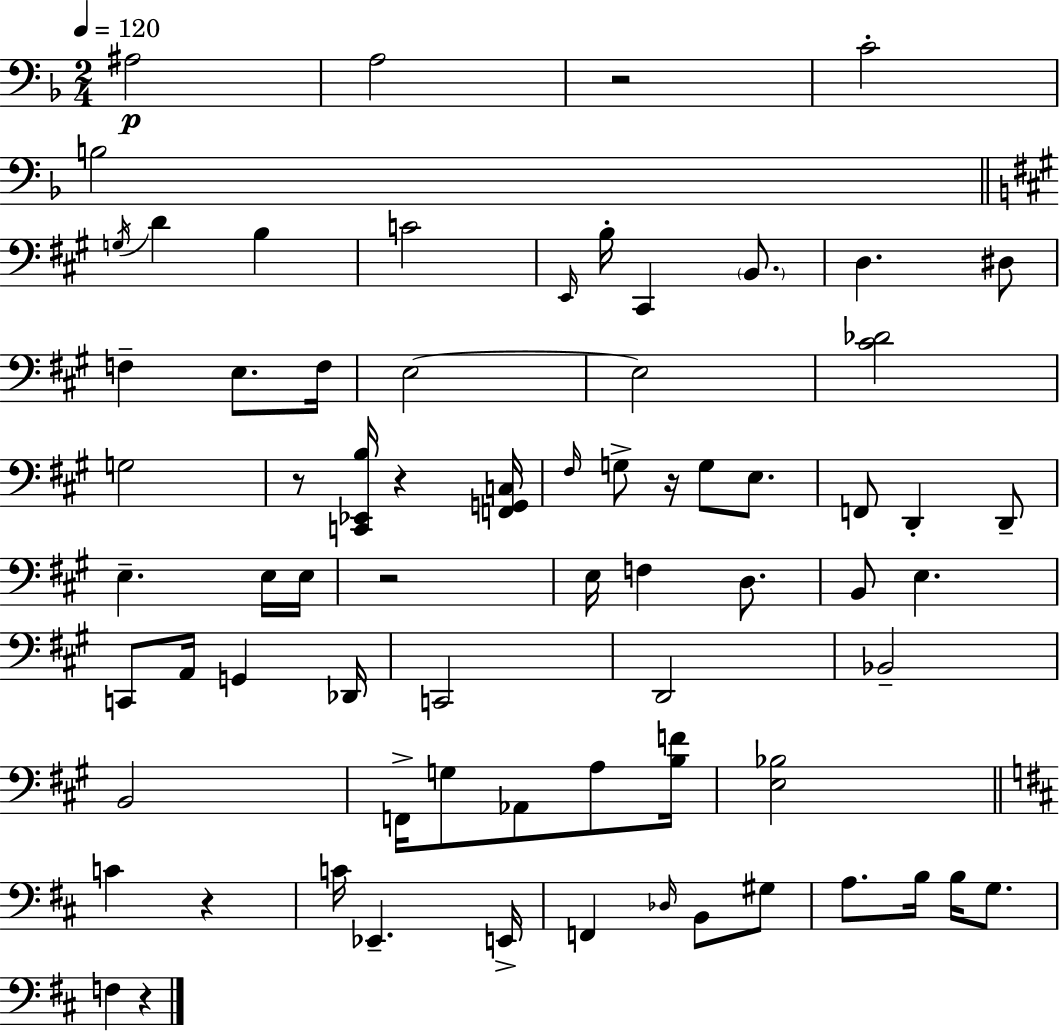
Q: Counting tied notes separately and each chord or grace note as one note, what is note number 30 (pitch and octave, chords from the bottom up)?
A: D2